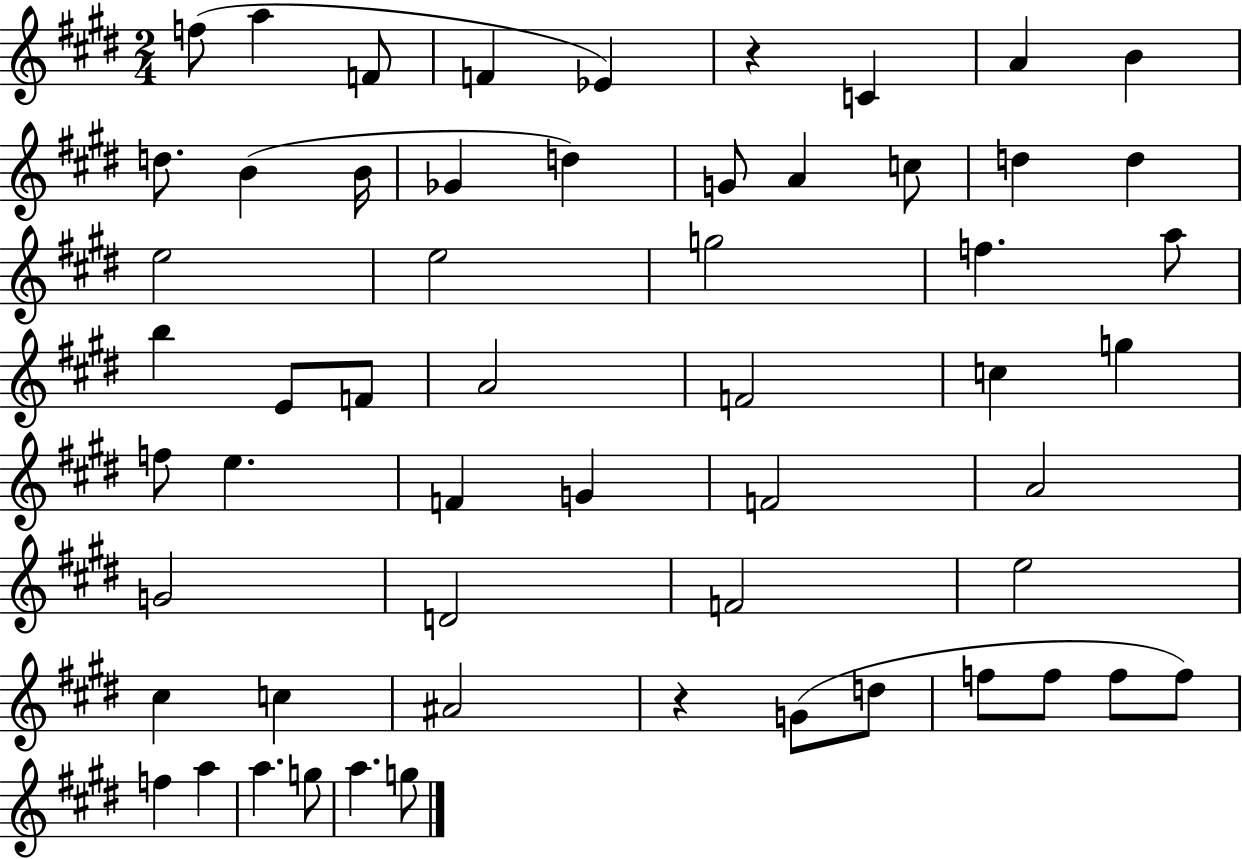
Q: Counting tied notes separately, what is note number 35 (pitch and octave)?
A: F4